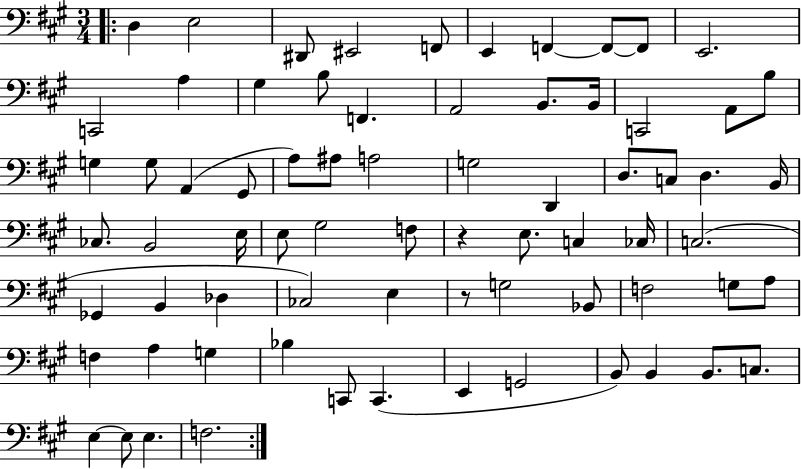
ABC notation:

X:1
T:
M:3/4
L:1/8
K:A clef=bass
|: D,2 E,4 | ^D,, ^E,,4 =F,, | E,,2 =F,,2- =F,,- =F,, | E,,6 |
=C,,4 A,2 | G,2 B, =F,,3 | A,,4 B,,3/2 B,,/2 | =C,,4 A,, B, |
=G,2 =G, (A,,2 ^G,, | A,) ^A, =A,4 | =G,4 D,,2 | D,3/2 =C, D,3 B,,/2 |
_C,3/2 B,,4 E,/2 | E, G,4 =F, | z2 E,3/2 =C,2 _C,/2 | (=C,6 |
_G,,2 B,,2 _D,2 | _C,4) E,2 | z =G,4 _B,, | =F,4 =G, A, |
=F,2 A,2 =G,2 | _B,2 =C,, (=C,,3 | E,,2 =G,,4 | B,,) B,,2 B,,3/2 =C,3/2 |
E,2- E, E,3 | =F,6 :|